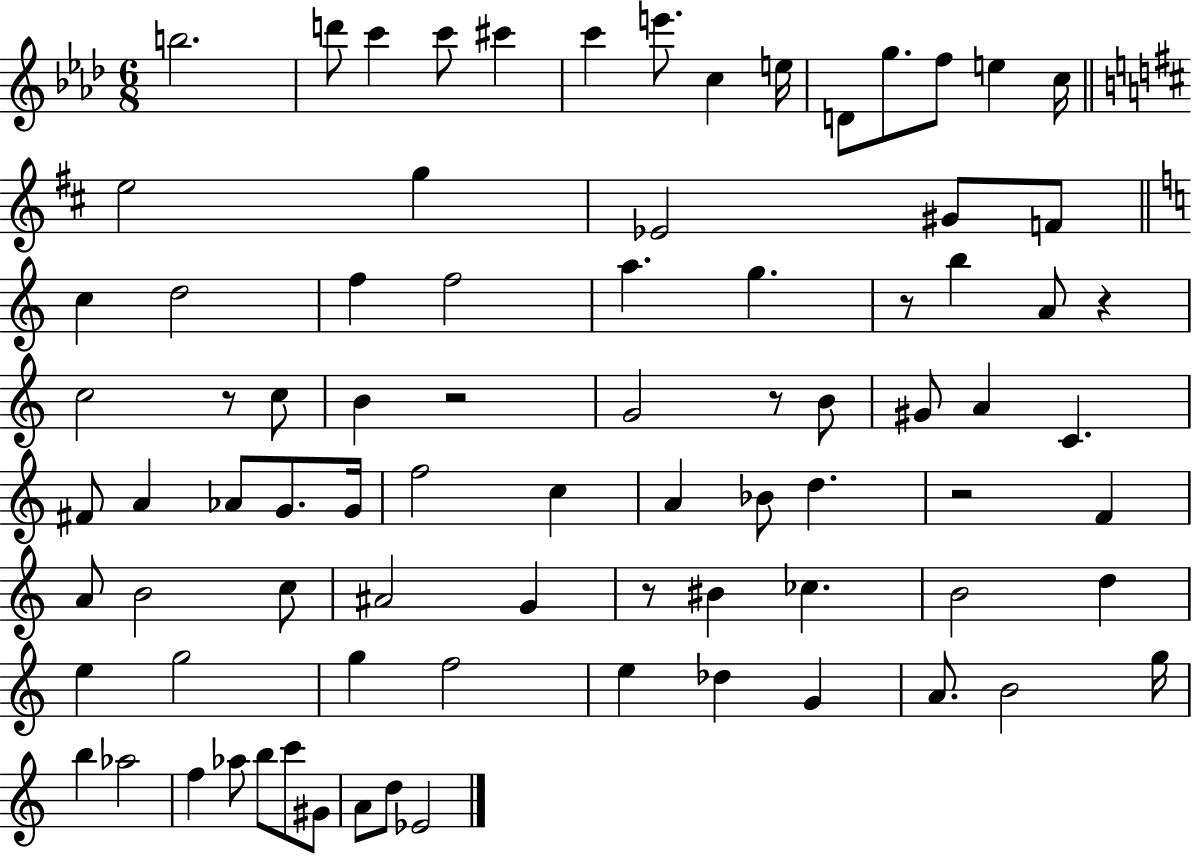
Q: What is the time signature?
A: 6/8